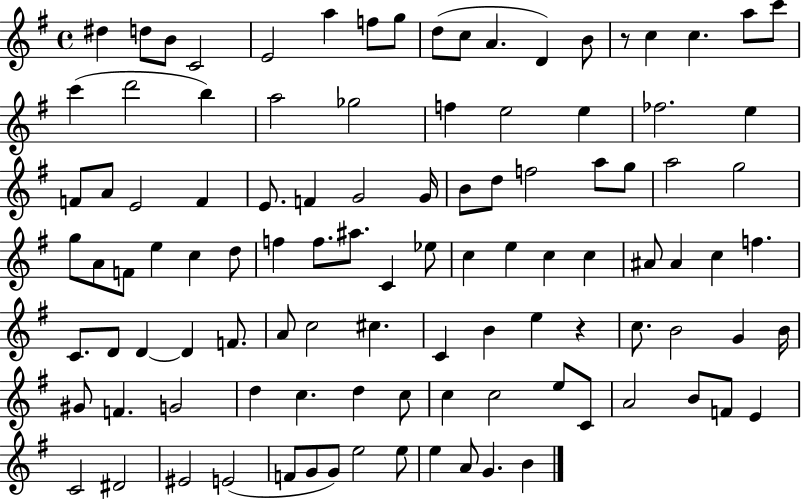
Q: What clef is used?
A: treble